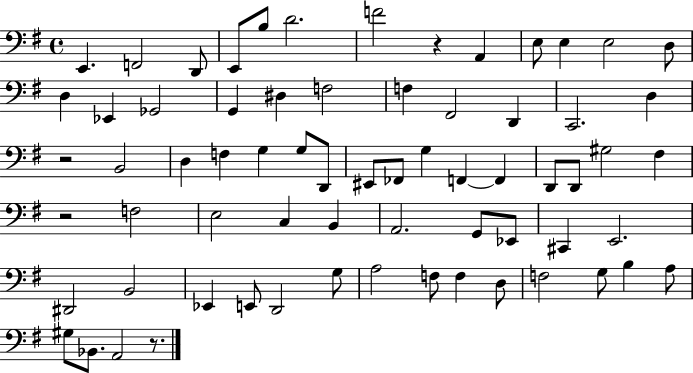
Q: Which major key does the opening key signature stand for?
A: G major